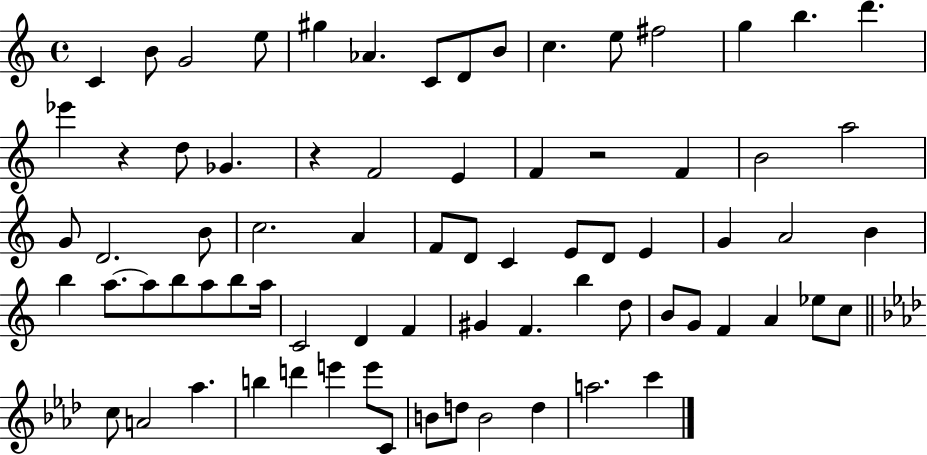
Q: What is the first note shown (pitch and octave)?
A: C4